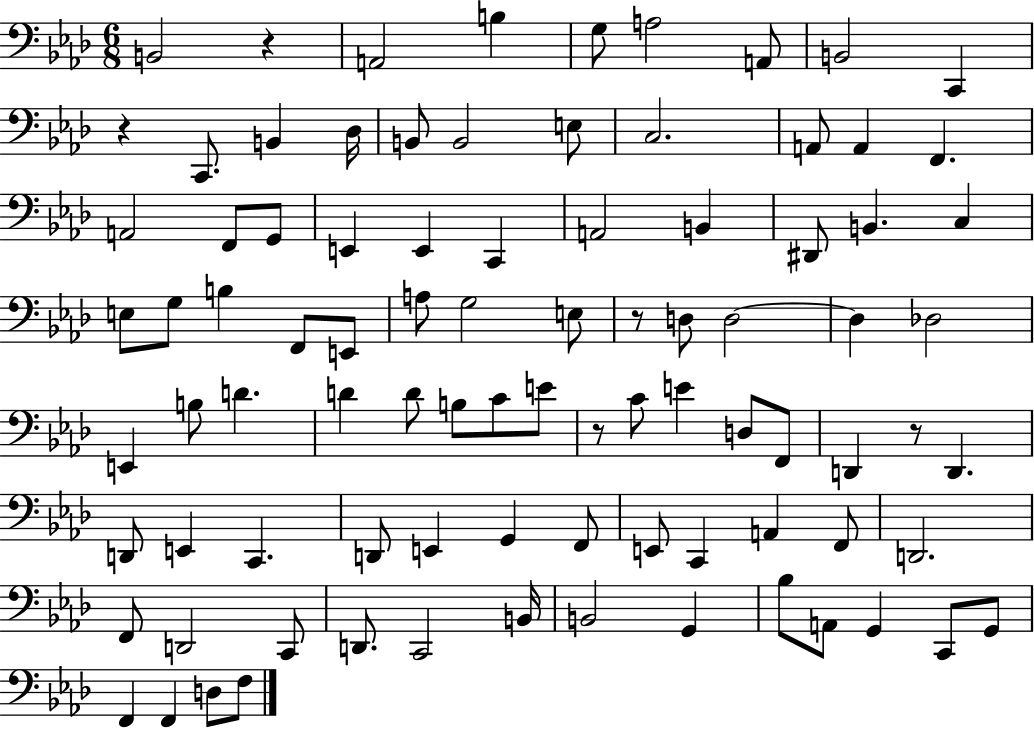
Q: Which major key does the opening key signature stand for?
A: Ab major